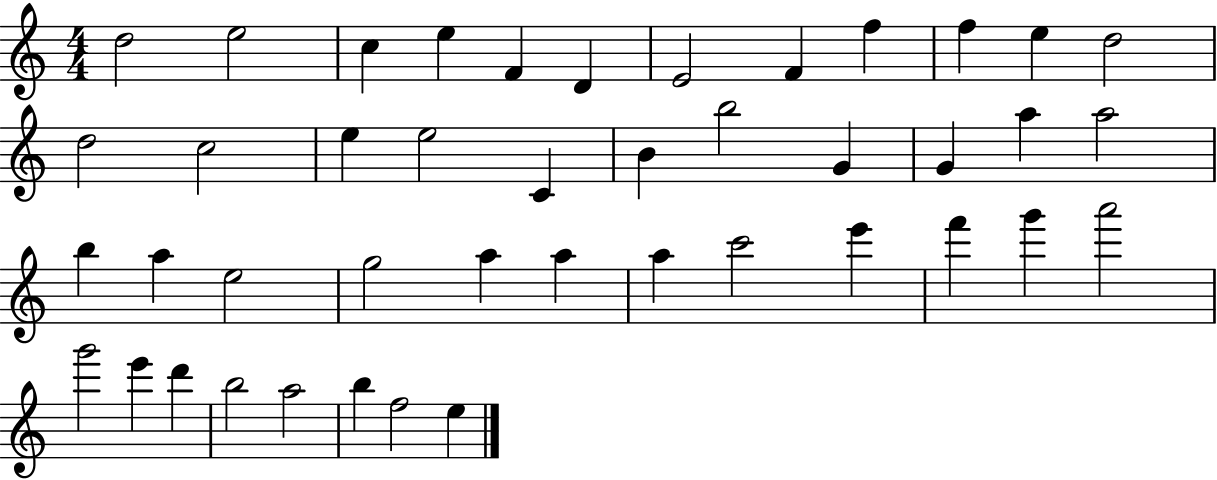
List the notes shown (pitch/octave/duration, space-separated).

D5/h E5/h C5/q E5/q F4/q D4/q E4/h F4/q F5/q F5/q E5/q D5/h D5/h C5/h E5/q E5/h C4/q B4/q B5/h G4/q G4/q A5/q A5/h B5/q A5/q E5/h G5/h A5/q A5/q A5/q C6/h E6/q F6/q G6/q A6/h G6/h E6/q D6/q B5/h A5/h B5/q F5/h E5/q